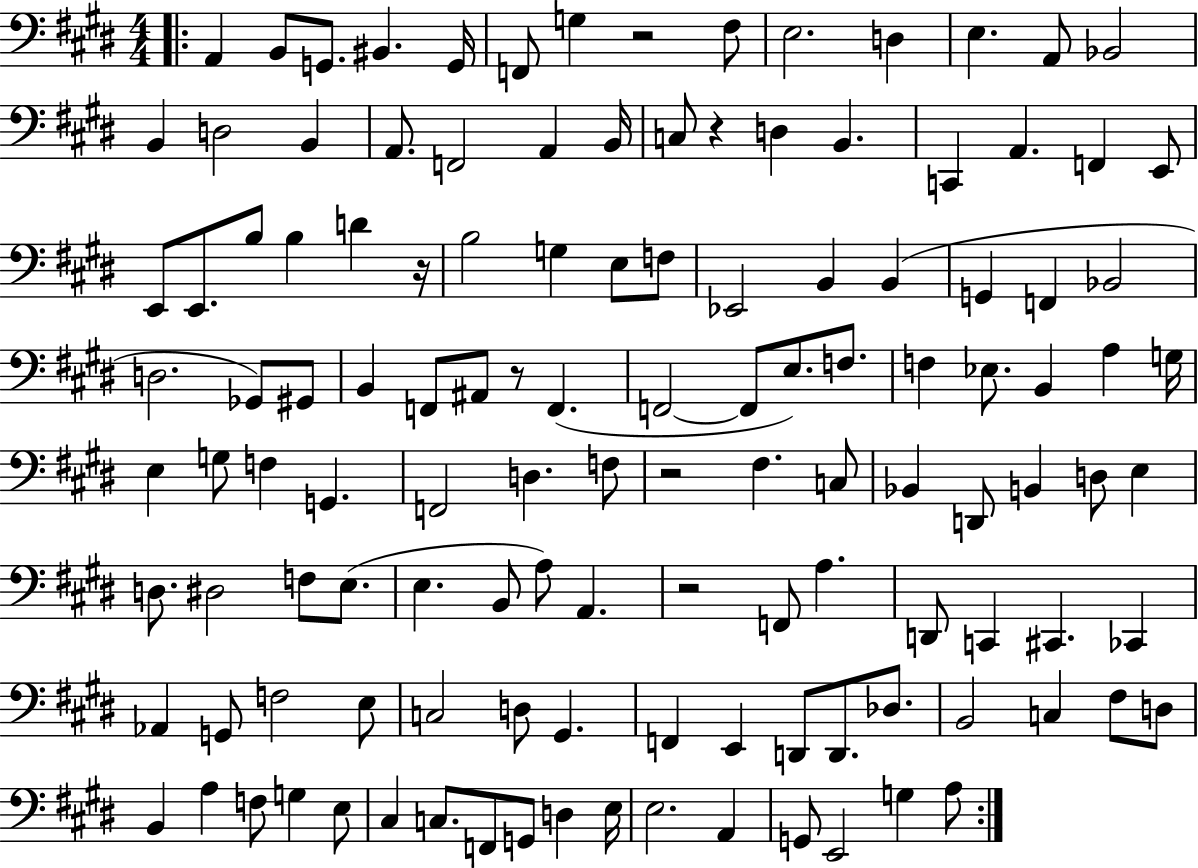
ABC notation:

X:1
T:
M:4/4
L:1/8
K:E clef=bass
|: A,,2 B,, =G,,3/2 ^B,,3 =G,,/2 | =F,, =G,2 z4 ^F, | E,6 =D,2 | E,3 A,, _B,,4 |
B,,2 =D,4 B,,2 | A,,3/2 =F,,4 A,,2 B,,/2 | =C, z2 =D,2 B,,3 | =C,,2 A,,3 =F,,2 E,, |
E,, E,,3/2 B, B,2 =D2 z/2 | B,4 =G,2 E, =F, | _E,,4 B,,2 (B,,2 | =G,,2 =F,,2 _B,,4 |
=D,6 _G,,) ^G,, | B,,2 =F,, ^A,, z (=F,,3 | =F,,4- =F,, E,3/2) =F,3/2 | =F,2 _E,3/2 B,,2 A,2 =G,/2 |
E,2 =G, =F,2 =G,,3 | =F,,4 =D,3 =F, | z4 F,3 =C, | _B,,2 =D,, =B,,2 =D, E,2 |
=D,3/2 ^D,4 =F, (E,3/2 | E,3 B,, A,) A,,3 | z4 =F,, A,3 | =D,, =C,,2 ^C,,3 _C,,2 |
_A,,2 =G,, =F,4 E, | =C,4 =D, G,,3 | =F,,2 E,,2 =D,, =D,,3/2 _D,3/2 | B,,4 =C,2 F, =D, |
B,,2 A,2 =F, =G,2 E, | C,2 =C,3/2 =F,, =G,, =D,2 E,/2 | E,6 A,,2 | =G,, E,,4 =G,2 A, :|